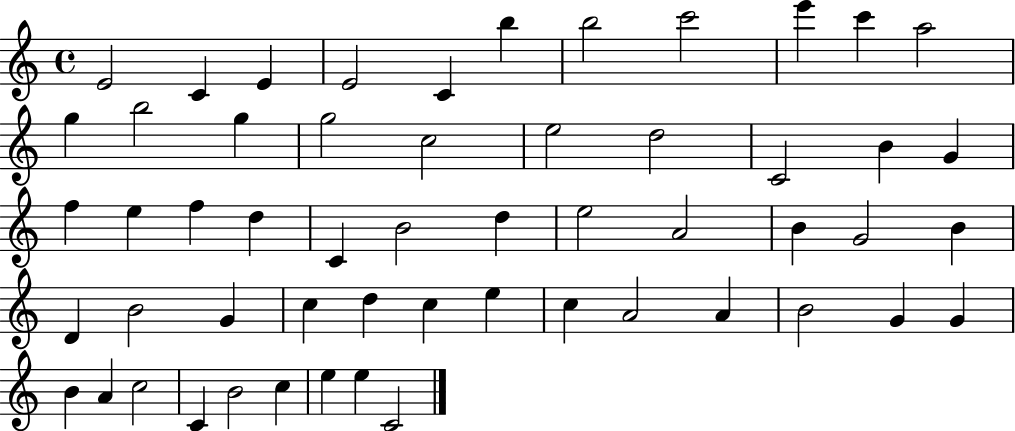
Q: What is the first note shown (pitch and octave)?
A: E4